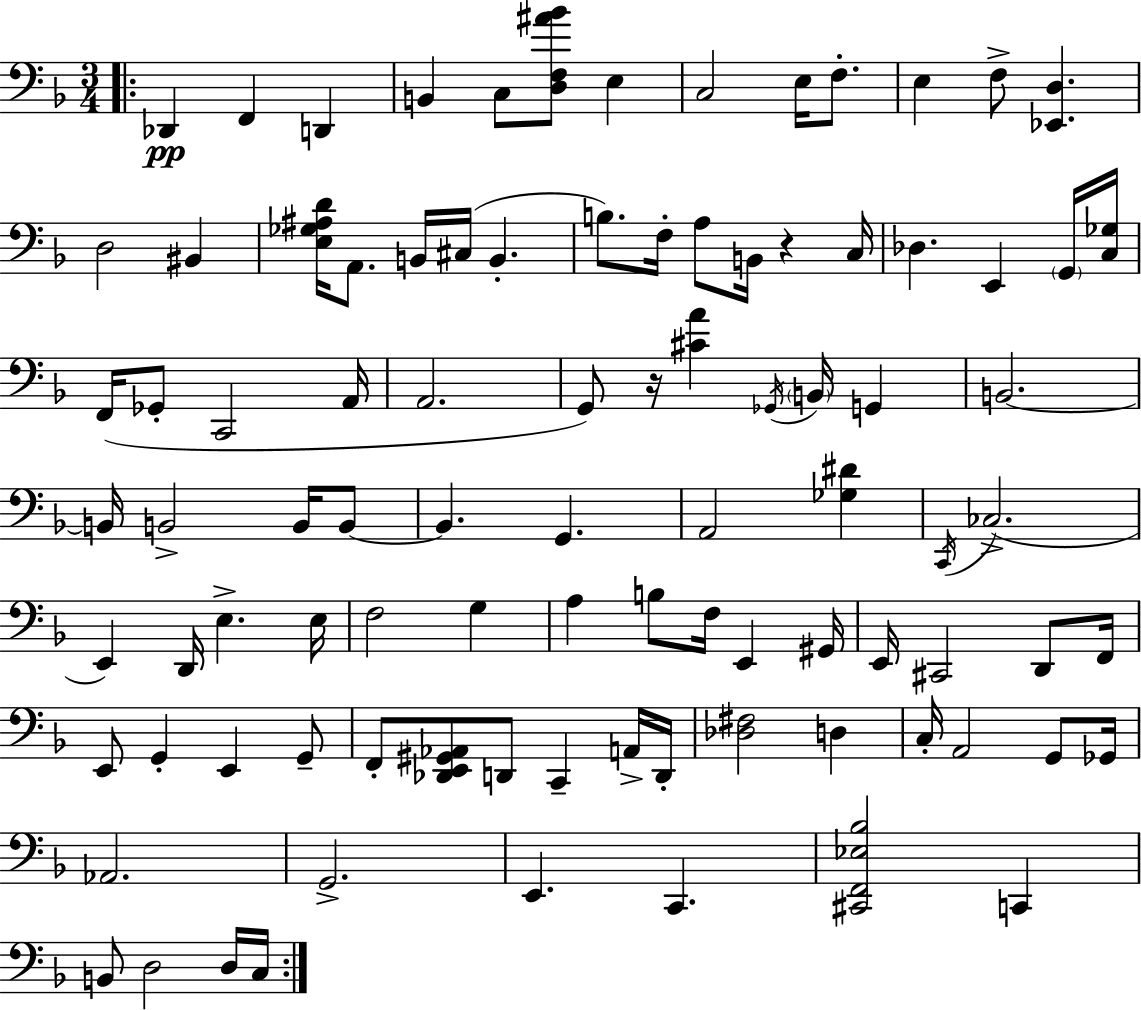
{
  \clef bass
  \numericTimeSignature
  \time 3/4
  \key d \minor
  \repeat volta 2 { \bar ".|:" des,4\pp f,4 d,4 | b,4 c8 <d f ais' bes'>8 e4 | c2 e16 f8.-. | e4 f8-> <ees, d>4. | \break d2 bis,4 | <e ges ais d'>16 a,8. b,16 cis16( b,4.-. | b8.) f16-. a8 b,16 r4 c16 | des4. e,4 \parenthesize g,16 <c ges>16 | \break f,16( ges,8-. c,2 a,16 | a,2. | g,8) r16 <cis' a'>4 \acciaccatura { ges,16 } \parenthesize b,16 g,4 | b,2.~ | \break b,16 b,2-> b,16 b,8~ | b,4. g,4. | a,2 <ges dis'>4 | \acciaccatura { c,16 }( ces2.-> | \break e,4) d,16 e4.-> e16 | f2 g4 | a4 b8 f16 e,4 gis,16 | e,16 cis,2 d,8 f,16 | \break e,8 g,4-. e,4 g,8-- | f,8-. <des, e, gis, aes,>8 d,8 c,4-- a,16-> d,16-. | <des fis>2 d4 | c16-. a,2 g,8 ges,16 | \break aes,2. | g,2.-> | e,4. c,4. | <cis, f, ees bes>2 c,4 | \break b,8 d2 d16 c16 | }
}